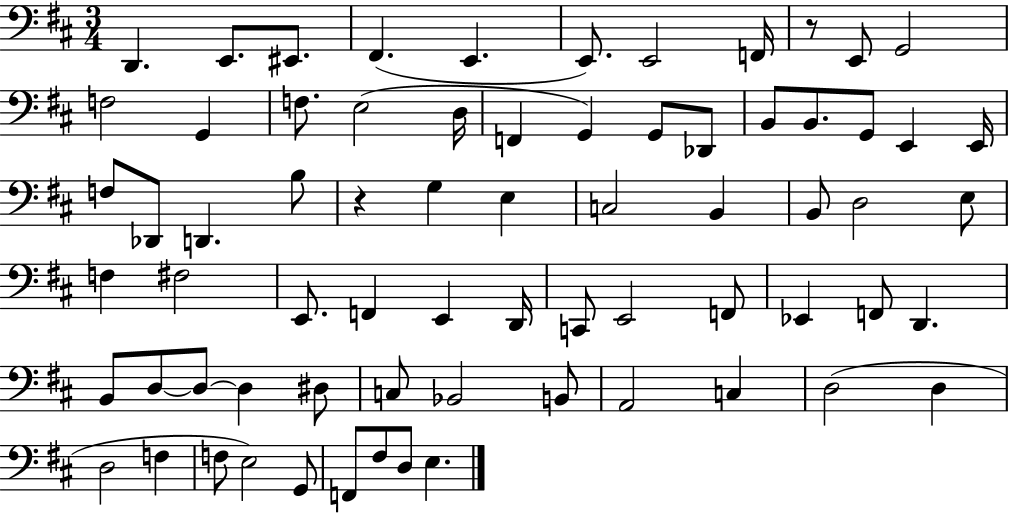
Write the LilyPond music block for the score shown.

{
  \clef bass
  \numericTimeSignature
  \time 3/4
  \key d \major
  d,4. e,8. eis,8. | fis,4.( e,4. | e,8.) e,2 f,16 | r8 e,8 g,2 | \break f2 g,4 | f8. e2( d16 | f,4 g,4) g,8 des,8 | b,8 b,8. g,8 e,4 e,16 | \break f8 des,8 d,4. b8 | r4 g4 e4 | c2 b,4 | b,8 d2 e8 | \break f4 fis2 | e,8. f,4 e,4 d,16 | c,8 e,2 f,8 | ees,4 f,8 d,4. | \break b,8 d8~ d8~ d4 dis8 | c8 bes,2 b,8 | a,2 c4 | d2( d4 | \break d2 f4 | f8 e2) g,8 | f,8 fis8 d8 e4. | \bar "|."
}